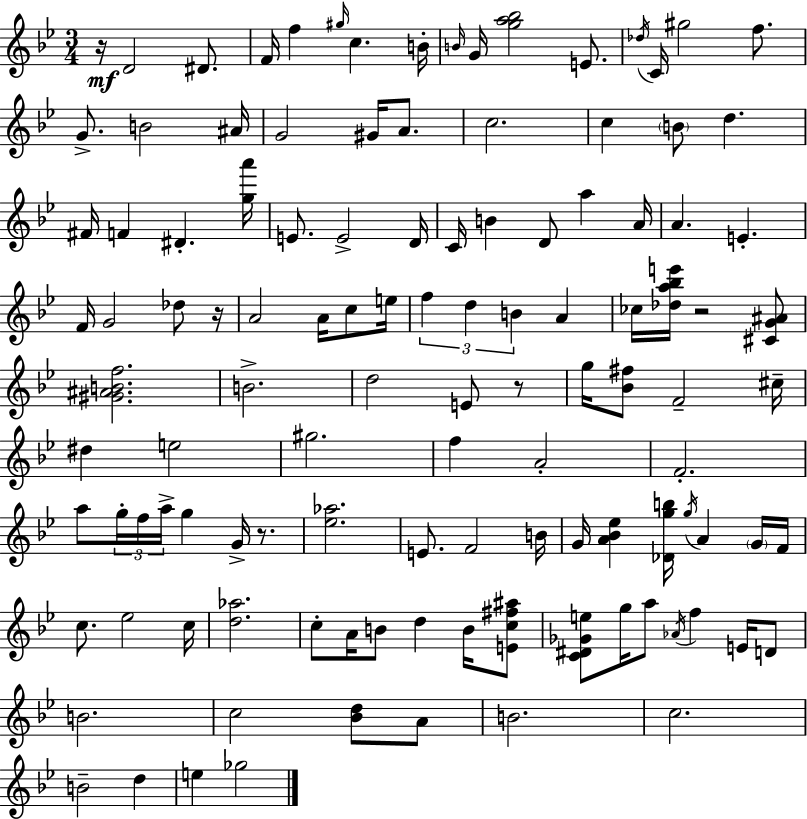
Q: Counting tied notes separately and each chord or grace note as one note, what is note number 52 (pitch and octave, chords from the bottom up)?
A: [Db5,A5,Bb5,E6]